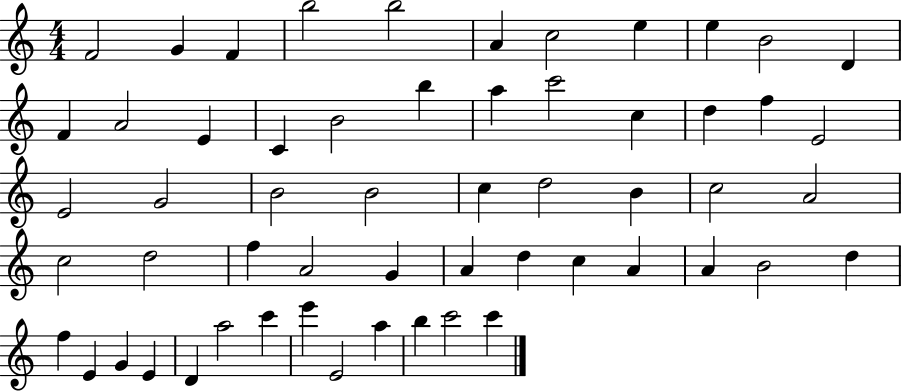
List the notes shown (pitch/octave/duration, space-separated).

F4/h G4/q F4/q B5/h B5/h A4/q C5/h E5/q E5/q B4/h D4/q F4/q A4/h E4/q C4/q B4/h B5/q A5/q C6/h C5/q D5/q F5/q E4/h E4/h G4/h B4/h B4/h C5/q D5/h B4/q C5/h A4/h C5/h D5/h F5/q A4/h G4/q A4/q D5/q C5/q A4/q A4/q B4/h D5/q F5/q E4/q G4/q E4/q D4/q A5/h C6/q E6/q E4/h A5/q B5/q C6/h C6/q